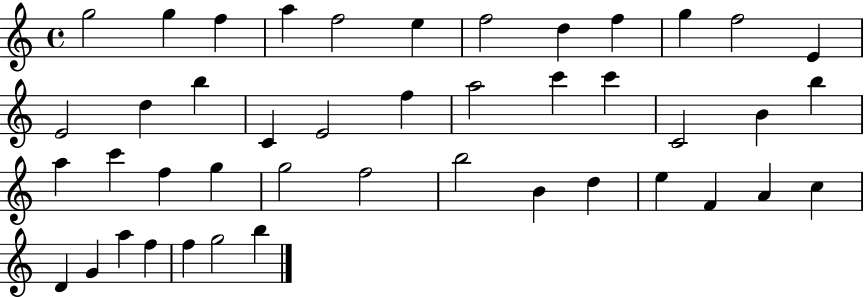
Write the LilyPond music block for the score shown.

{
  \clef treble
  \time 4/4
  \defaultTimeSignature
  \key c \major
  g''2 g''4 f''4 | a''4 f''2 e''4 | f''2 d''4 f''4 | g''4 f''2 e'4 | \break e'2 d''4 b''4 | c'4 e'2 f''4 | a''2 c'''4 c'''4 | c'2 b'4 b''4 | \break a''4 c'''4 f''4 g''4 | g''2 f''2 | b''2 b'4 d''4 | e''4 f'4 a'4 c''4 | \break d'4 g'4 a''4 f''4 | f''4 g''2 b''4 | \bar "|."
}